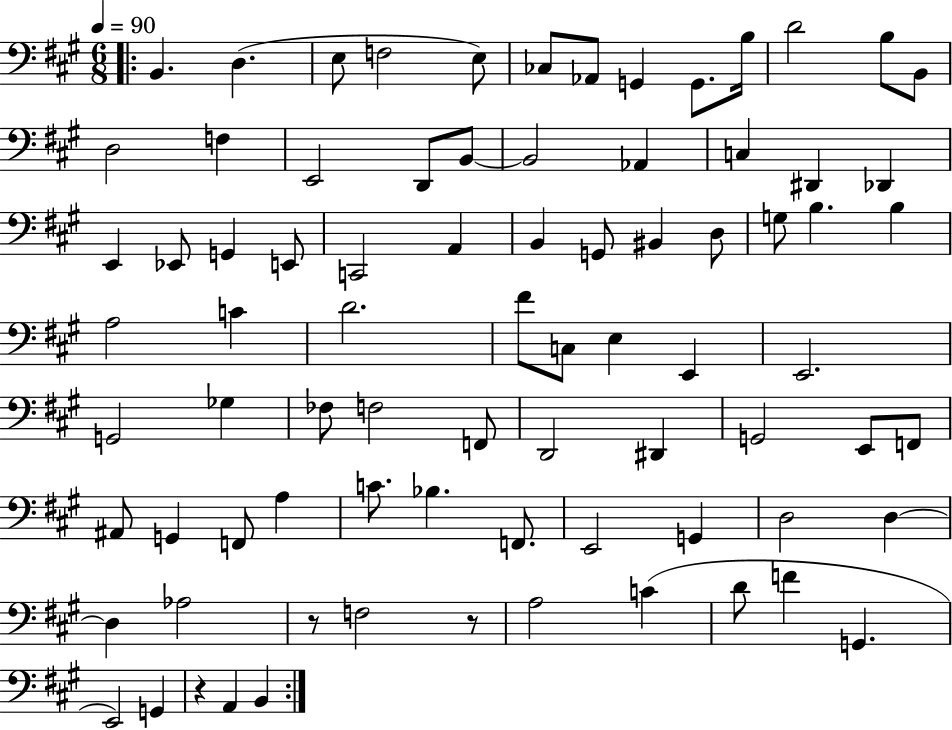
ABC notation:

X:1
T:
M:6/8
L:1/8
Q:1/4=90
K:A clef=bass
|: B,,3 (D,3 | E, =F,4 E,) | _C, _A,, =G,,2 =G,,3/2 B,/2 | D4 B, B,, |
D,4 =F,2 | E,,4 D,, B,,- | B,,4 _A,,2 | =C,2 ^D,,2 _D,,2 |
E,,2 _E,, =G,,2 =E,, | =C,,4 A,,2 | B,,2 =G,, ^B,,2 D, | =G, B,3 B,2 |
A,4 =C2 | D6 | F =C, E,2 E,,2 | E,,6 |
=G,,4 _G,2 | _F, =F,4 =F,, | D,,4 ^D,,2 | =G,,4 E,, =F,, |
^A,, =G,,2 =F,, =A,2 | =C3/2 _B,3 =F,,3/2 | E,,4 =G,,2 | D,4 D,2- |
D,2 _A,4 | z =F,4 z | A,4 (=C2 | D =F2 =G,,3 |
E,,4) =G,,2 | z2 A,,2 B,,2 :|